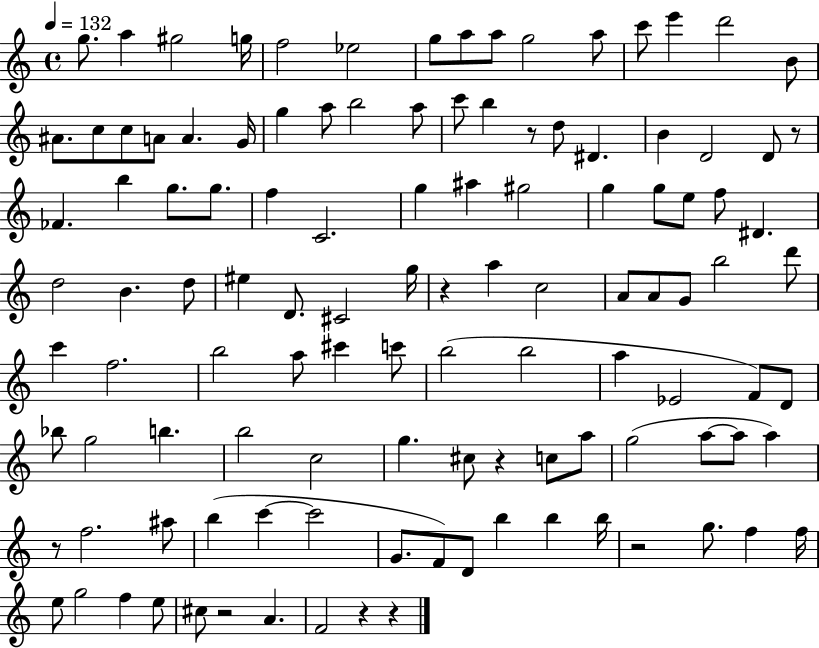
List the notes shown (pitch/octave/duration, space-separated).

G5/e. A5/q G#5/h G5/s F5/h Eb5/h G5/e A5/e A5/e G5/h A5/e C6/e E6/q D6/h B4/e A#4/e. C5/e C5/e A4/e A4/q. G4/s G5/q A5/e B5/h A5/e C6/e B5/q R/e D5/e D#4/q. B4/q D4/h D4/e R/e Fb4/q. B5/q G5/e. G5/e. F5/q C4/h. G5/q A#5/q G#5/h G5/q G5/e E5/e F5/e D#4/q. D5/h B4/q. D5/e E#5/q D4/e. C#4/h G5/s R/q A5/q C5/h A4/e A4/e G4/e B5/h D6/e C6/q F5/h. B5/h A5/e C#6/q C6/e B5/h B5/h A5/q Eb4/h F4/e D4/e Bb5/e G5/h B5/q. B5/h C5/h G5/q. C#5/e R/q C5/e A5/e G5/h A5/e A5/e A5/q R/e F5/h. A#5/e B5/q C6/q C6/h G4/e. F4/e D4/e B5/q B5/q B5/s R/h G5/e. F5/q F5/s E5/e G5/h F5/q E5/e C#5/e R/h A4/q. F4/h R/q R/q